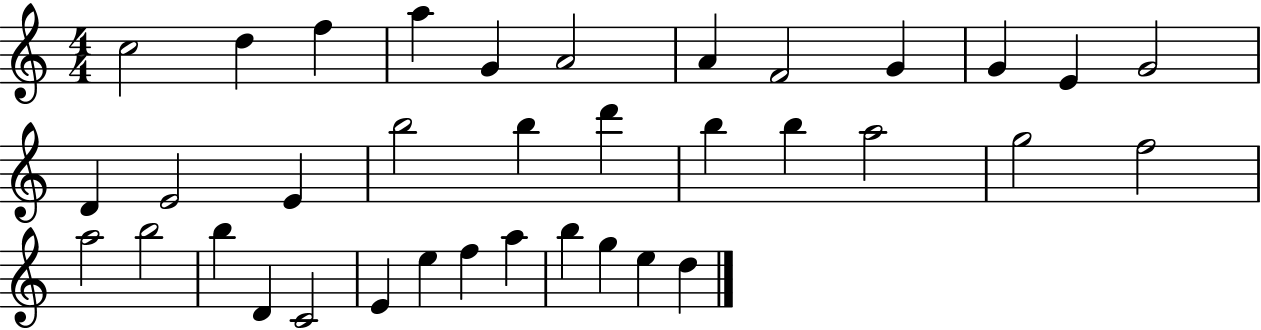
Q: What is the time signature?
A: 4/4